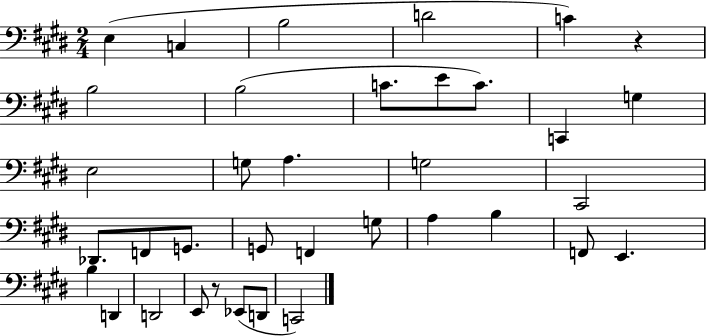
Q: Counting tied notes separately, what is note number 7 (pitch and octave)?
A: B3